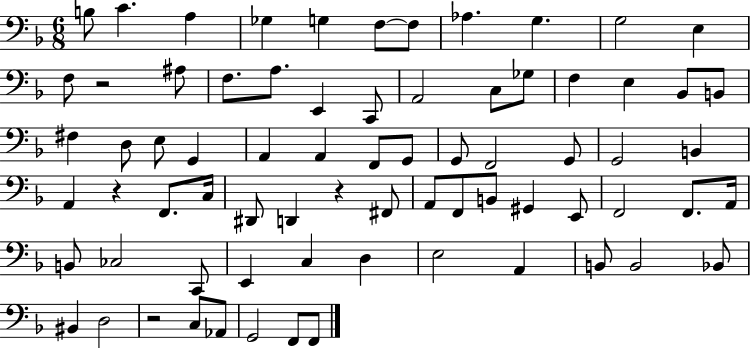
{
  \clef bass
  \numericTimeSignature
  \time 6/8
  \key f \major
  b8 c'4. a4 | ges4 g4 f8~ f8 | aes4. g4. | g2 e4 | \break f8 r2 ais8 | f8. a8. e,4 c,8 | a,2 c8 ges8 | f4 e4 bes,8 b,8 | \break fis4 d8 e8 g,4 | a,4 a,4 f,8 g,8 | g,8 f,2 g,8 | g,2 b,4 | \break a,4 r4 f,8. c16 | dis,8 d,4 r4 fis,8 | a,8 f,8 b,8 gis,4 e,8 | f,2 f,8. a,16 | \break b,8 ces2 c,8 | e,4 c4 d4 | e2 a,4 | b,8 b,2 bes,8 | \break bis,4 d2 | r2 c8 aes,8 | g,2 f,8 f,8 | \bar "|."
}